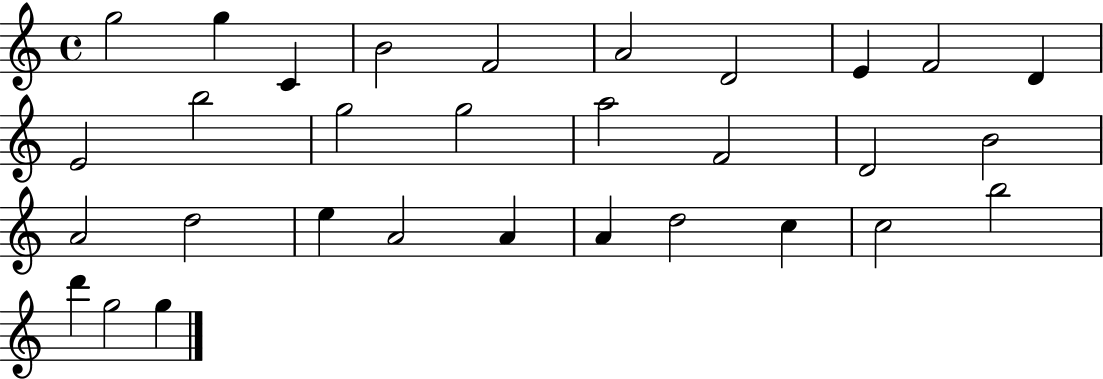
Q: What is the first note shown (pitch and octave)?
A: G5